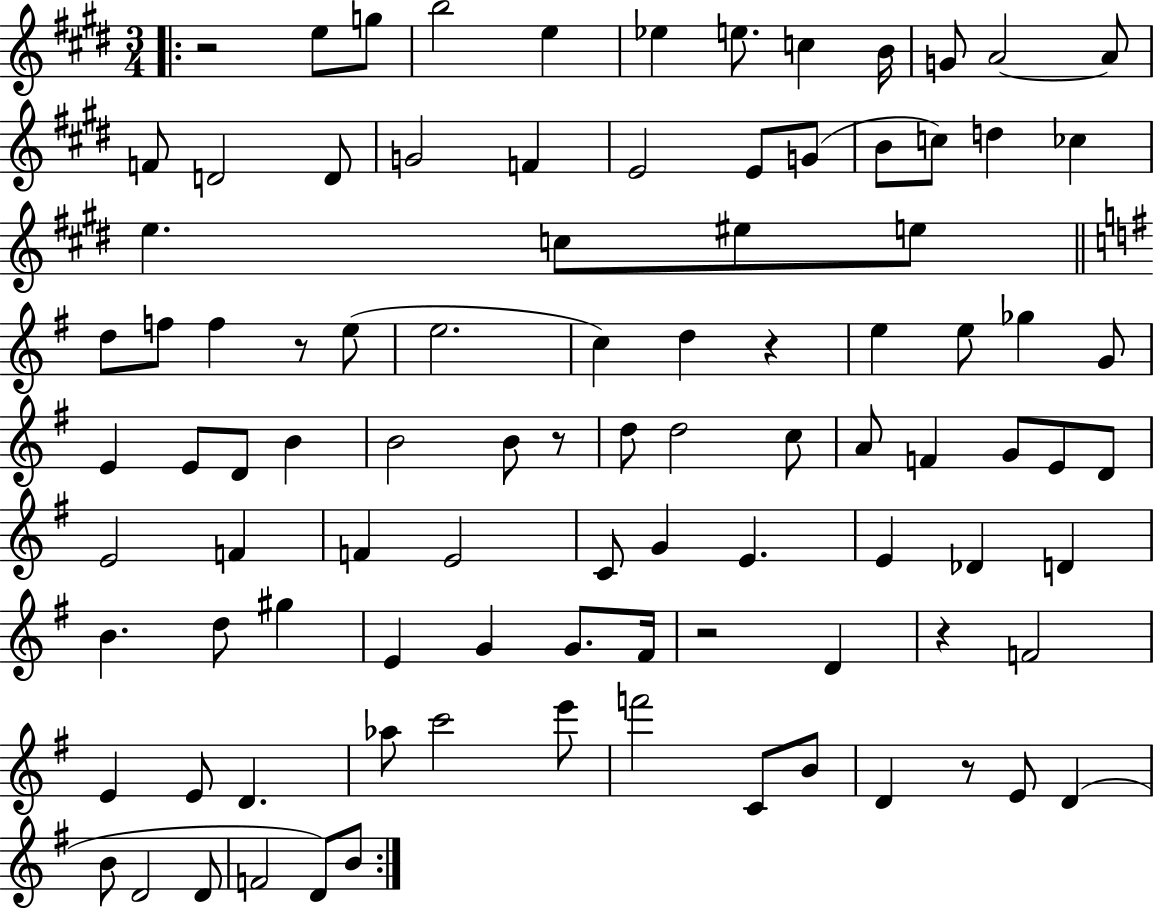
R/h E5/e G5/e B5/h E5/q Eb5/q E5/e. C5/q B4/s G4/e A4/h A4/e F4/e D4/h D4/e G4/h F4/q E4/h E4/e G4/e B4/e C5/e D5/q Cb5/q E5/q. C5/e E#5/e E5/e D5/e F5/e F5/q R/e E5/e E5/h. C5/q D5/q R/q E5/q E5/e Gb5/q G4/e E4/q E4/e D4/e B4/q B4/h B4/e R/e D5/e D5/h C5/e A4/e F4/q G4/e E4/e D4/e E4/h F4/q F4/q E4/h C4/e G4/q E4/q. E4/q Db4/q D4/q B4/q. D5/e G#5/q E4/q G4/q G4/e. F#4/s R/h D4/q R/q F4/h E4/q E4/e D4/q. Ab5/e C6/h E6/e F6/h C4/e B4/e D4/q R/e E4/e D4/q B4/e D4/h D4/e F4/h D4/e B4/e